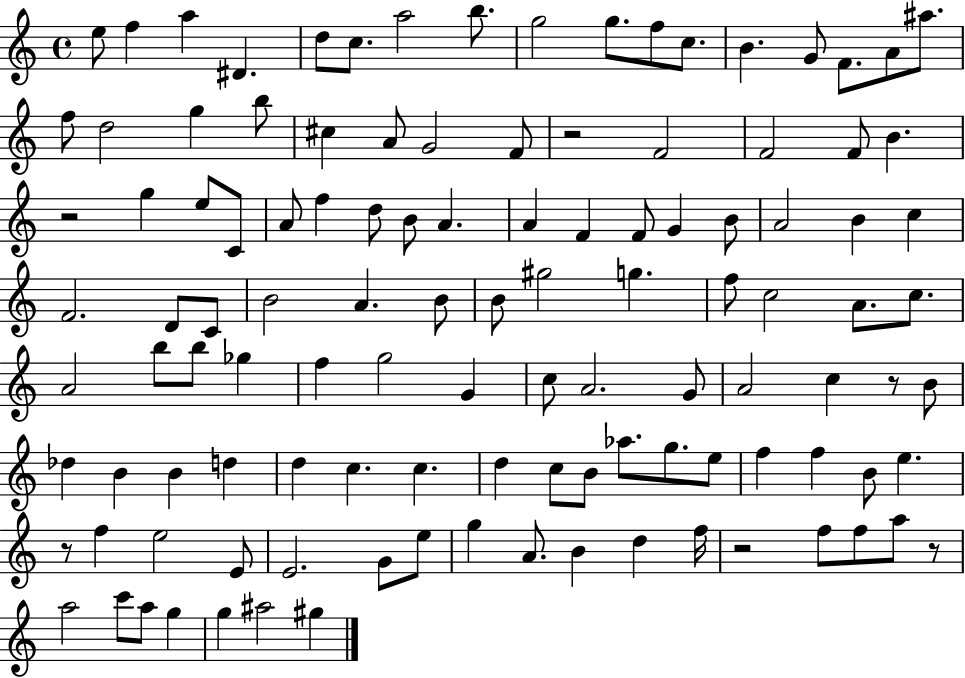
E5/e F5/q A5/q D#4/q. D5/e C5/e. A5/h B5/e. G5/h G5/e. F5/e C5/e. B4/q. G4/e F4/e. A4/e A#5/e. F5/e D5/h G5/q B5/e C#5/q A4/e G4/h F4/e R/h F4/h F4/h F4/e B4/q. R/h G5/q E5/e C4/e A4/e F5/q D5/e B4/e A4/q. A4/q F4/q F4/e G4/q B4/e A4/h B4/q C5/q F4/h. D4/e C4/e B4/h A4/q. B4/e B4/e G#5/h G5/q. F5/e C5/h A4/e. C5/e. A4/h B5/e B5/e Gb5/q F5/q G5/h G4/q C5/e A4/h. G4/e A4/h C5/q R/e B4/e Db5/q B4/q B4/q D5/q D5/q C5/q. C5/q. D5/q C5/e B4/e Ab5/e. G5/e. E5/e F5/q F5/q B4/e E5/q. R/e F5/q E5/h E4/e E4/h. G4/e E5/e G5/q A4/e. B4/q D5/q F5/s R/h F5/e F5/e A5/e R/e A5/h C6/e A5/e G5/q G5/q A#5/h G#5/q